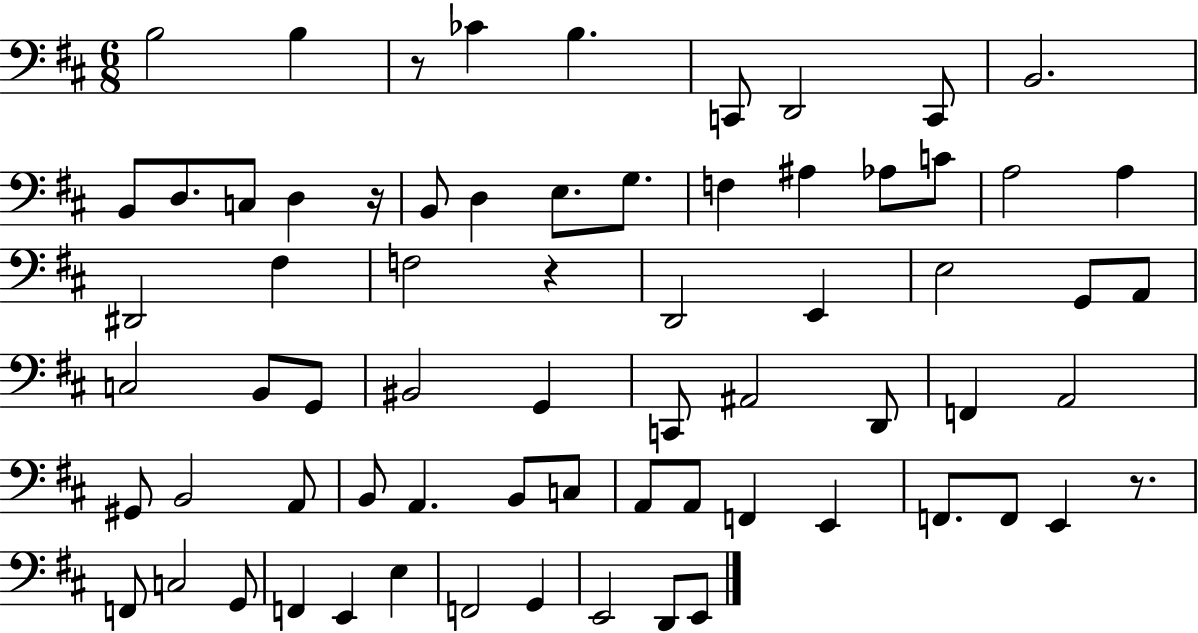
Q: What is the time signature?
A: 6/8